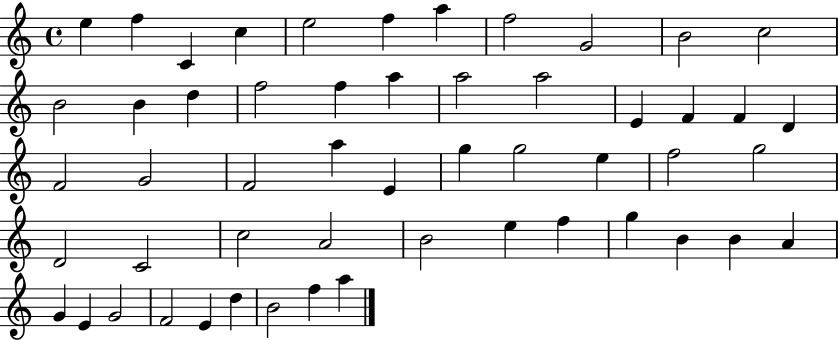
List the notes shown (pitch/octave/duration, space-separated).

E5/q F5/q C4/q C5/q E5/h F5/q A5/q F5/h G4/h B4/h C5/h B4/h B4/q D5/q F5/h F5/q A5/q A5/h A5/h E4/q F4/q F4/q D4/q F4/h G4/h F4/h A5/q E4/q G5/q G5/h E5/q F5/h G5/h D4/h C4/h C5/h A4/h B4/h E5/q F5/q G5/q B4/q B4/q A4/q G4/q E4/q G4/h F4/h E4/q D5/q B4/h F5/q A5/q